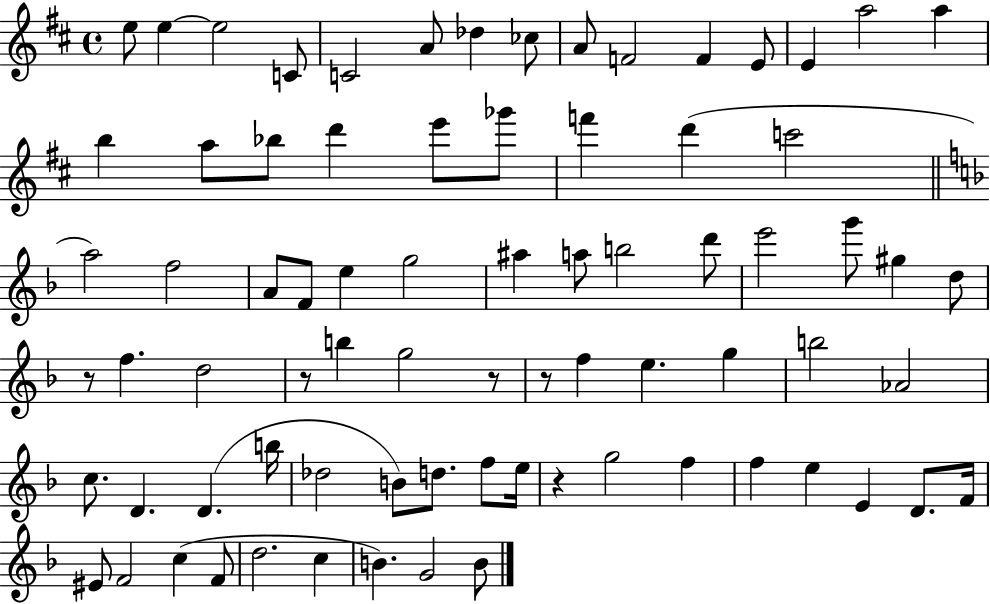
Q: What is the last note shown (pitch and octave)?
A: B4